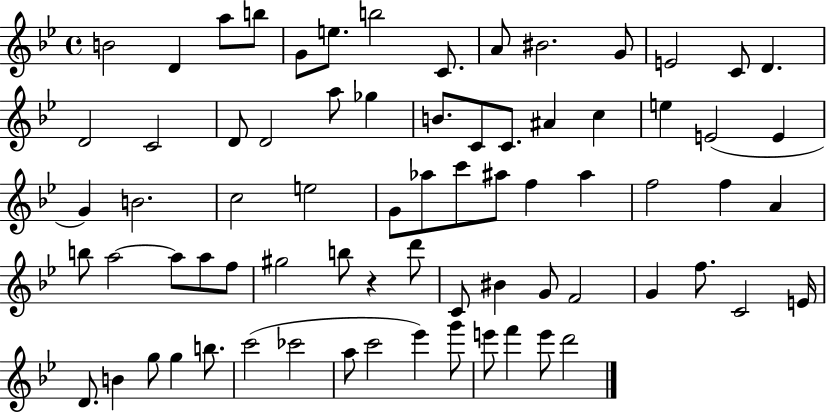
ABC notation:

X:1
T:
M:C
L:1/8
K:Bb
=B4 D2 a =b | G =e3/2 =b4 C3/2 | A ^B6 G | =E4 C D3 |
D4 C4 | D D4 a _g2 | =B3/2 C C3/2 ^A2 c2 | =e2 (=E4 =E2 |
G2) =B6 | c4 =e4 | G _a c' ^a f2 ^a2 | f4 f2 A2 |
=b a4- a a f | ^g4 =b z2 d' | C ^B2 G F4 | G2 f3/2 C4 =E/2 |
D3/2 =B2 g g2 =b3/2 | (c'4 _c'4 | a c'4 e'2) g' | =e' f'2 =e' d'4 |]